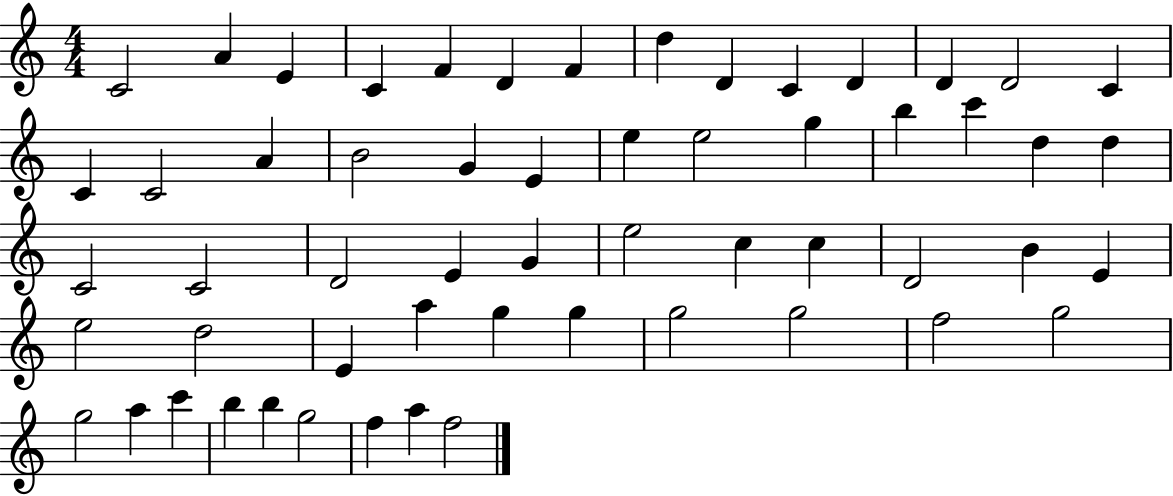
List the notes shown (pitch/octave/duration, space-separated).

C4/h A4/q E4/q C4/q F4/q D4/q F4/q D5/q D4/q C4/q D4/q D4/q D4/h C4/q C4/q C4/h A4/q B4/h G4/q E4/q E5/q E5/h G5/q B5/q C6/q D5/q D5/q C4/h C4/h D4/h E4/q G4/q E5/h C5/q C5/q D4/h B4/q E4/q E5/h D5/h E4/q A5/q G5/q G5/q G5/h G5/h F5/h G5/h G5/h A5/q C6/q B5/q B5/q G5/h F5/q A5/q F5/h